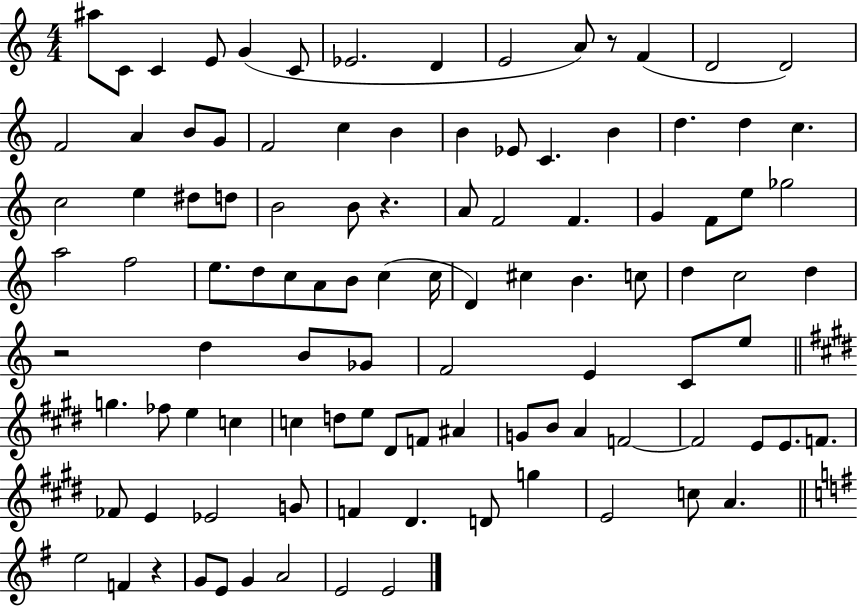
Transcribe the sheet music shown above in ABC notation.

X:1
T:
M:4/4
L:1/8
K:C
^a C C2 E (G2 C | _E6 D2 | E4 A) z (F2 | D4 D4) |
F4 A2 B G | F4 c2 B2 | B2 _E C3 B2 | d3 d2 c3 |
c4 e2 ^d =d | B4 B z3 | A F4 F3 | G2 F e _g4 |
a4 f4 | e3/2 d c A B (c2 c/2 | D2) ^c2 B3 =c | d2 c4 d2 |
z4 d2 B _G | F4 E2 C e ||
K:E
=g3 _f e2 =c2 | =c2 =d e ^D =F ^A2 | =G B A2 =F4- | =F4 E E3/2 =F3/2 |
_F E2 _E4 =G | =F2 D3 =D =g2 | E4 =c A3 ||
K:G
e4 =F2 z2 | G E G2 A4 | E4 E4 |]